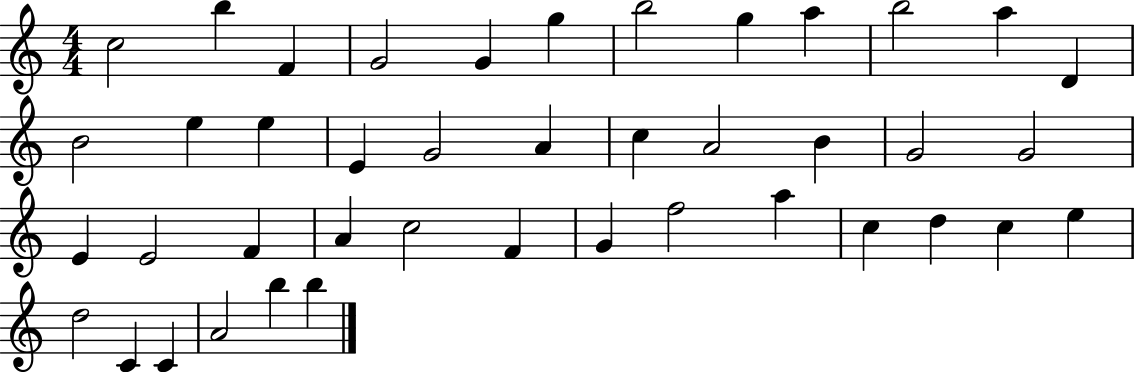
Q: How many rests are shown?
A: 0